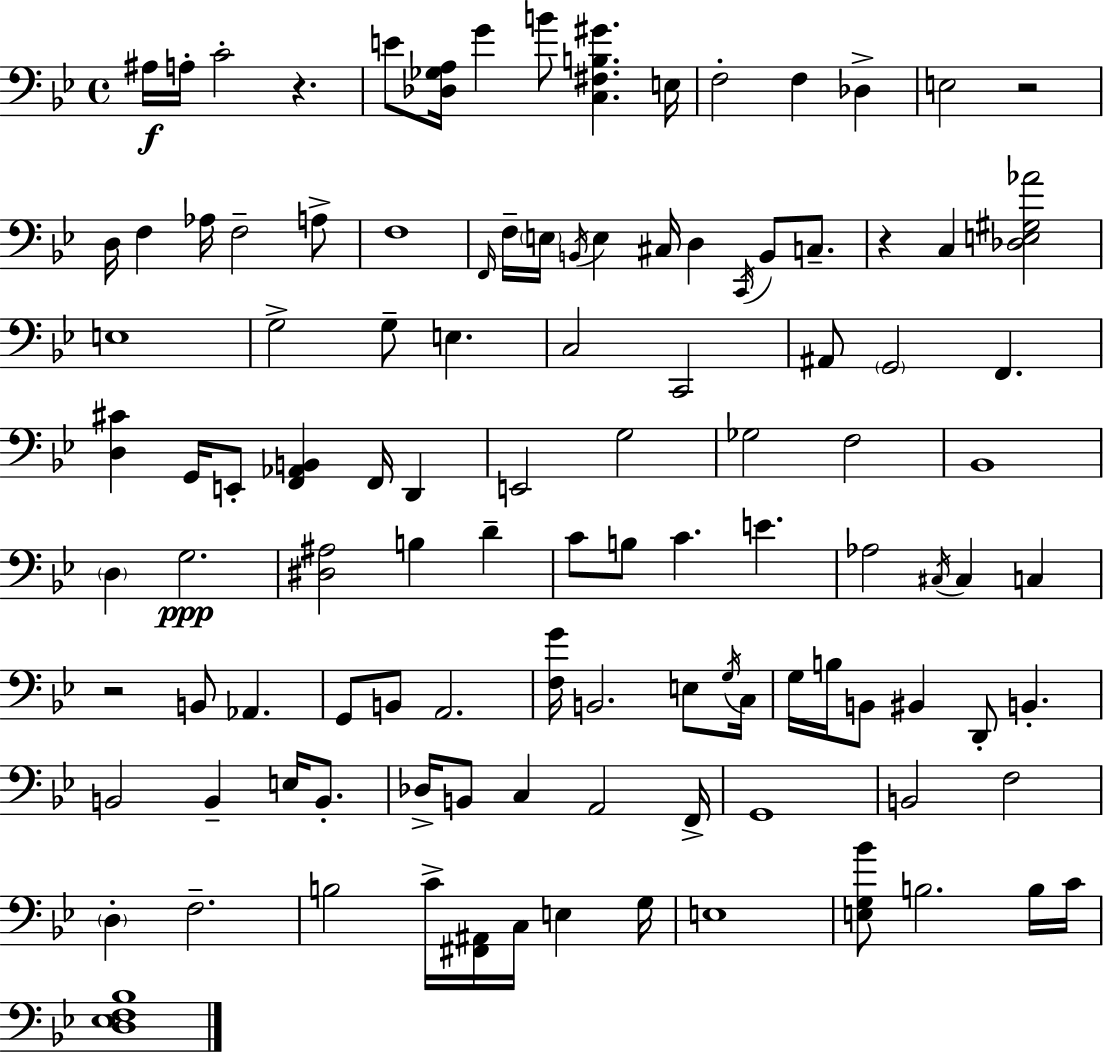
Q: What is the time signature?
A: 4/4